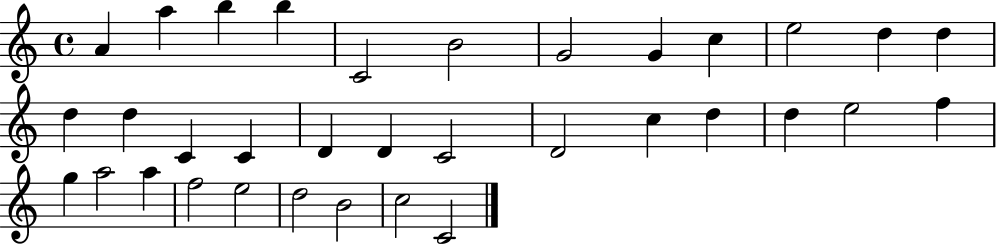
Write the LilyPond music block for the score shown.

{
  \clef treble
  \time 4/4
  \defaultTimeSignature
  \key c \major
  a'4 a''4 b''4 b''4 | c'2 b'2 | g'2 g'4 c''4 | e''2 d''4 d''4 | \break d''4 d''4 c'4 c'4 | d'4 d'4 c'2 | d'2 c''4 d''4 | d''4 e''2 f''4 | \break g''4 a''2 a''4 | f''2 e''2 | d''2 b'2 | c''2 c'2 | \break \bar "|."
}